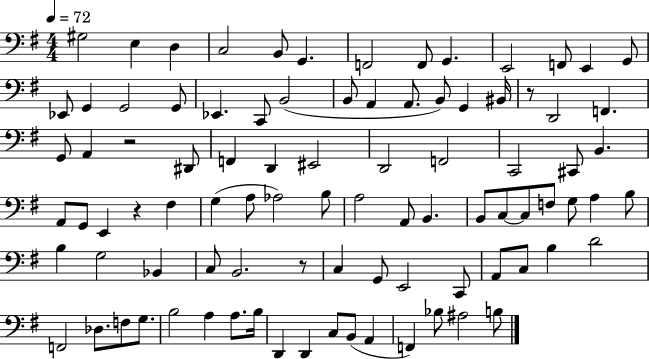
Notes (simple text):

G#3/h E3/q D3/q C3/h B2/e G2/q. F2/h F2/e G2/q. E2/h F2/e E2/q G2/e Eb2/e G2/q G2/h G2/e Eb2/q. C2/e B2/h B2/e A2/q A2/e. B2/e G2/q B#2/s R/e D2/h F2/q. G2/e A2/q R/h D#2/e F2/q D2/q E#2/h D2/h F2/h C2/h C#2/e B2/q. A2/e G2/e E2/q R/q F#3/q G3/q A3/e Ab3/h B3/e A3/h A2/e B2/q. B2/e C3/e C3/e F3/e G3/e A3/q B3/e B3/q G3/h Bb2/q C3/e B2/h. R/e C3/q G2/e E2/h C2/e A2/e C3/e B3/q D4/h F2/h Db3/e. F3/e G3/e. B3/h A3/q A3/e. B3/s D2/q D2/q C3/e B2/e A2/q F2/q Bb3/e A#3/h B3/e